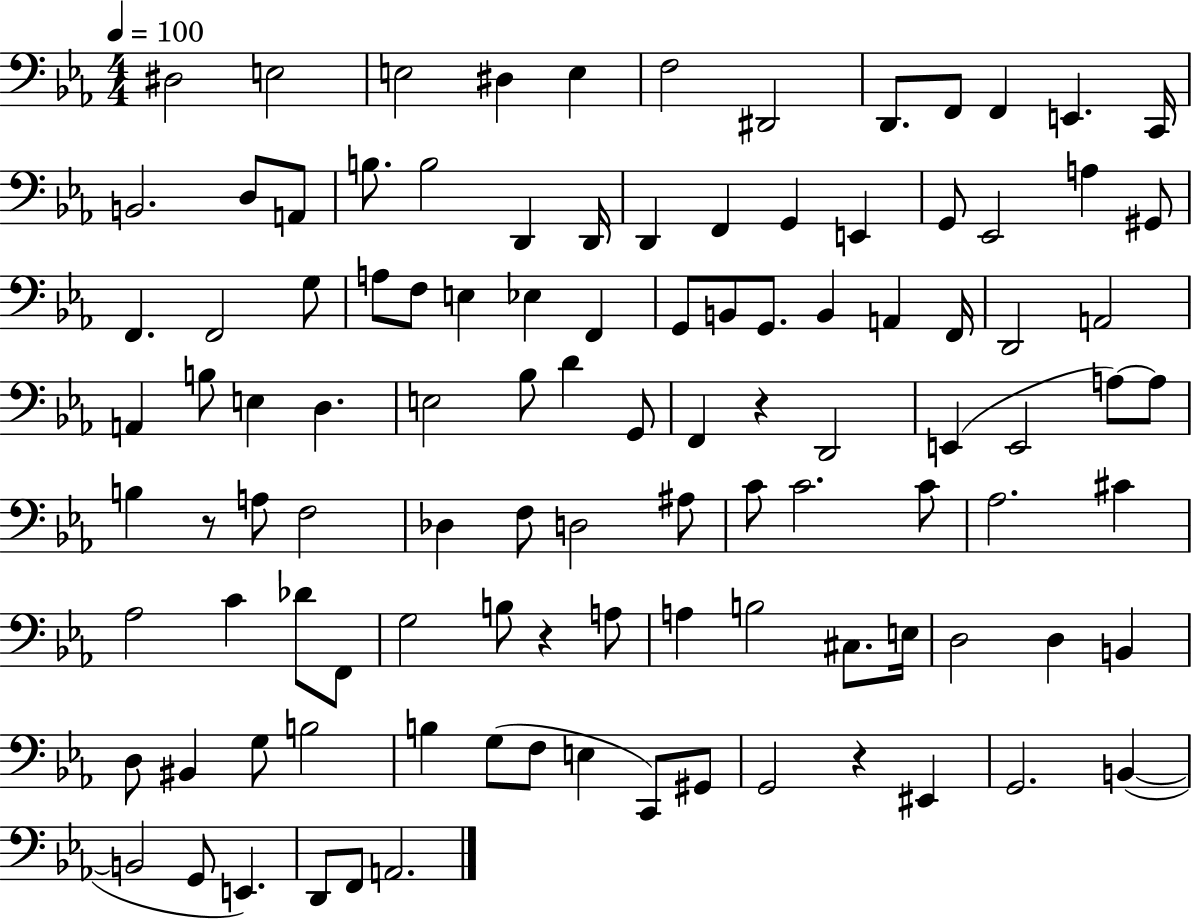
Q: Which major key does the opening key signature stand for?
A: Eb major